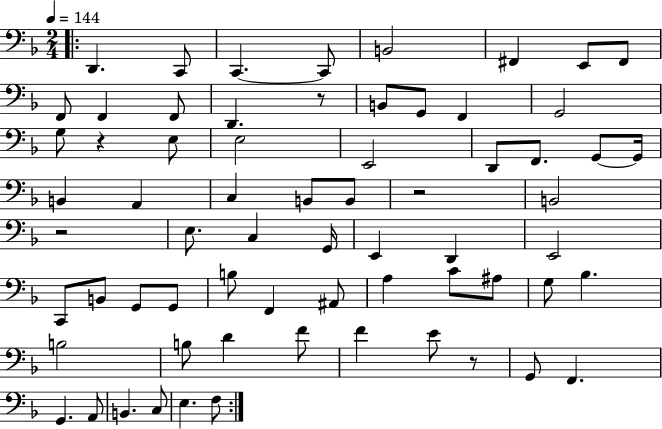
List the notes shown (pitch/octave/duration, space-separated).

D2/q. C2/e C2/q. C2/e B2/h F#2/q E2/e F#2/e F2/e F2/q F2/e D2/q. R/e B2/e G2/e F2/q G2/h G3/e R/q E3/e E3/h E2/h D2/e F2/e. G2/e G2/s B2/q A2/q C3/q B2/e B2/e R/h B2/h R/h E3/e. C3/q G2/s E2/q D2/q E2/h C2/e B2/e G2/e G2/e B3/e F2/q A#2/e A3/q C4/e A#3/e G3/e Bb3/q. B3/h B3/e D4/q F4/e F4/q E4/e R/e G2/e F2/q. G2/q. A2/e B2/q. C3/e E3/q. F3/e